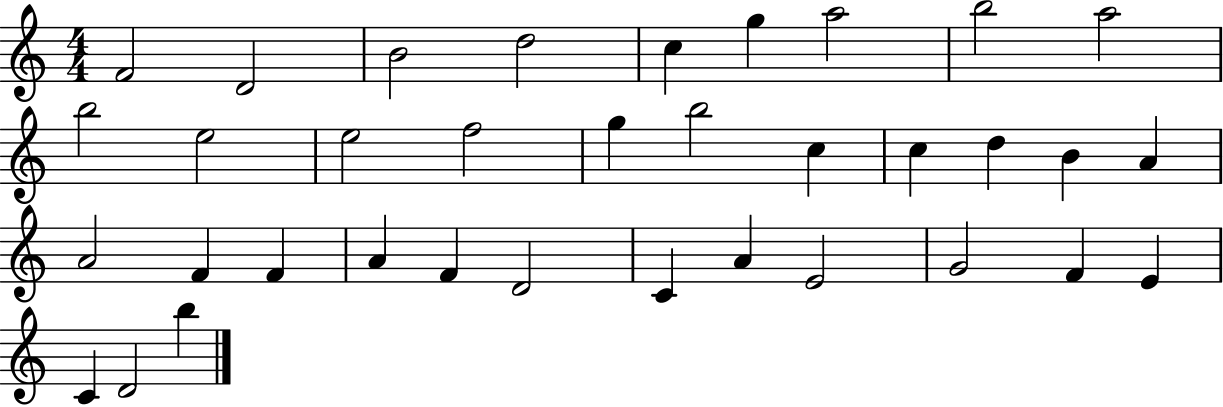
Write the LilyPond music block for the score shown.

{
  \clef treble
  \numericTimeSignature
  \time 4/4
  \key c \major
  f'2 d'2 | b'2 d''2 | c''4 g''4 a''2 | b''2 a''2 | \break b''2 e''2 | e''2 f''2 | g''4 b''2 c''4 | c''4 d''4 b'4 a'4 | \break a'2 f'4 f'4 | a'4 f'4 d'2 | c'4 a'4 e'2 | g'2 f'4 e'4 | \break c'4 d'2 b''4 | \bar "|."
}